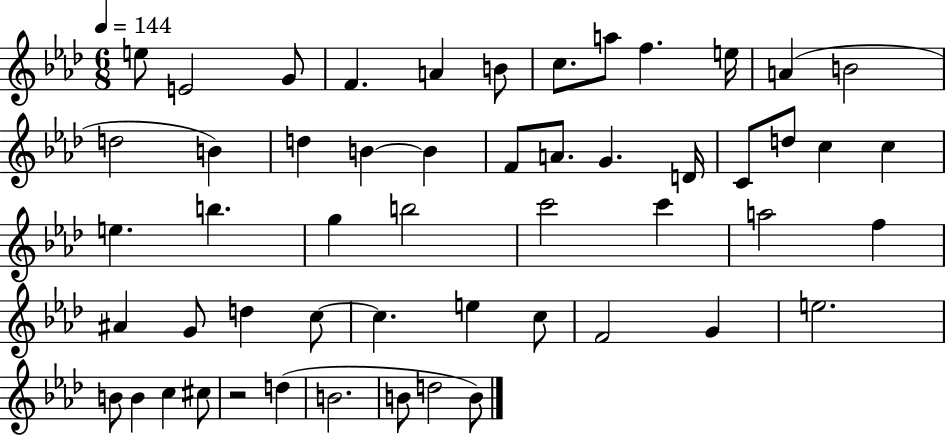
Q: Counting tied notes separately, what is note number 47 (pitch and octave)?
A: C#5